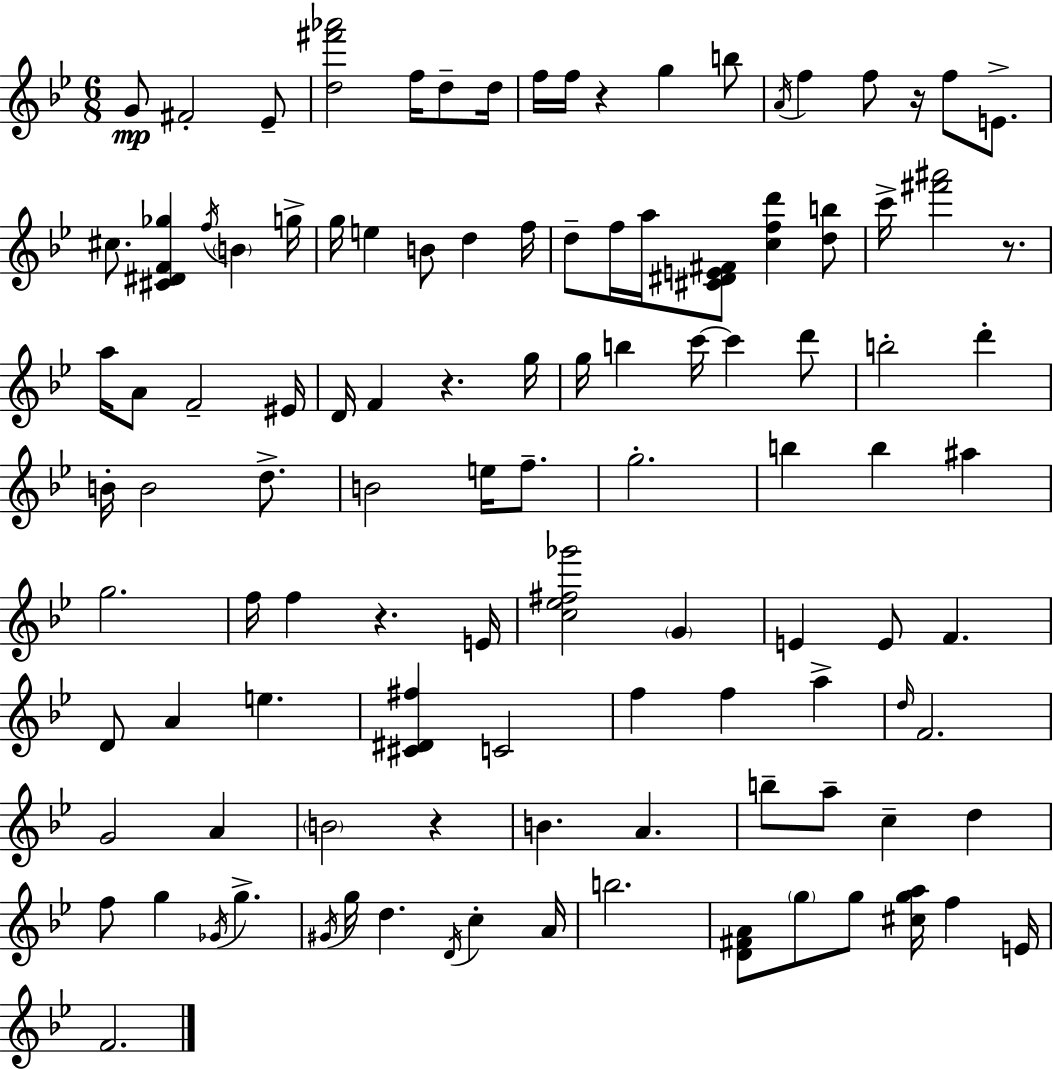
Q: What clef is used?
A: treble